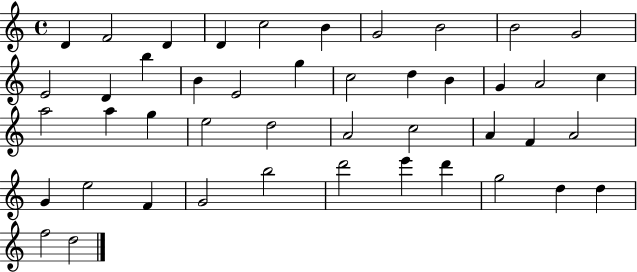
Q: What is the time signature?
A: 4/4